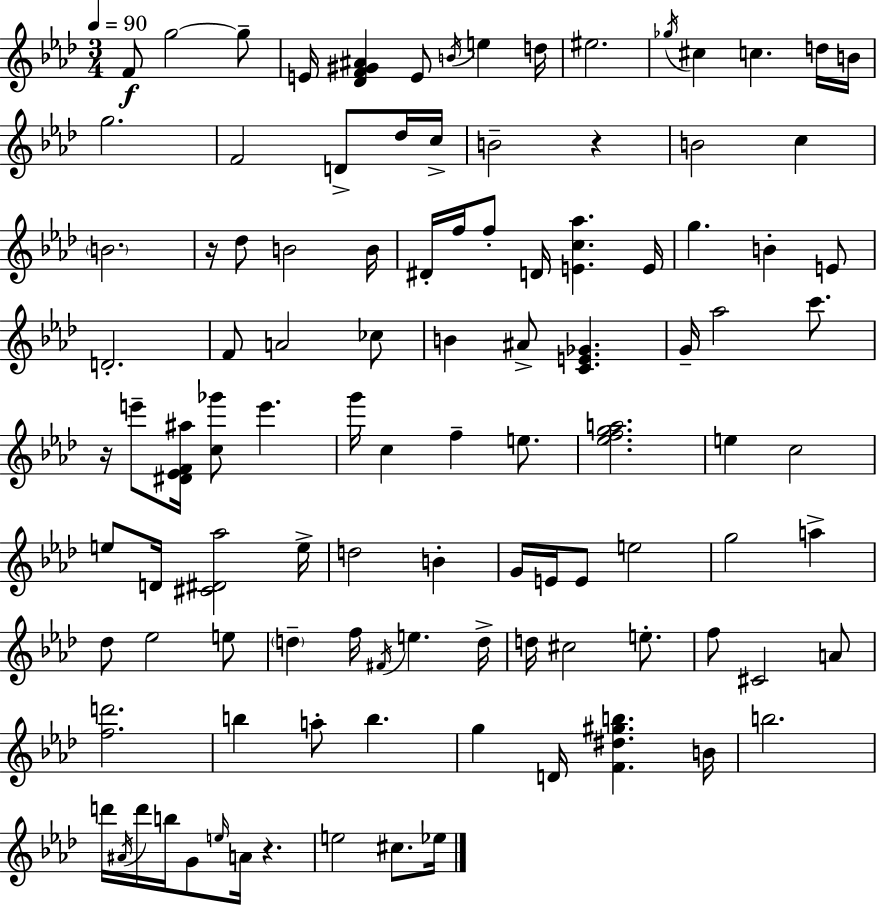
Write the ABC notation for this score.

X:1
T:
M:3/4
L:1/8
Q:1/4=90
K:Fm
!f!F g4- !tenuto!g | =E/2 [DF^G^A]2 =E {/=B/2} =e2 =d/2 | ^e6 | {/_g/2} ^c2 =c3 =d/2 =B/2 |
g6 | F4 !accent!=D _d/2 !accent!c/2 | !tenuto!=B4 z2 | =B4 c2 |
=B6 | z/2 d =B4 =B/2 | .^D/2 f/2 .f =D/2 [=Eca]3 =E/2 | g3 .=B2 =E |
.=D6 | F =A4 _c | =B2 !accent!^A [C=E_G]3 | !tenuto!G/2 a4 c'3/2 |
z/2 !tenuto!=e' [^D_EF^a]/2 [c_g'] =e'3 | g'/2 c2 !tenuto!f2 =e3/2 | [efg=a]6 | =e2 c4 |
=e =D/2 [^C^Da]4 !accent!=e/2 | =d4 .=B2 | G/2 =E/2 =E =e4 | g4 !accent!=a2 |
d e4 =e | !tenuto!=d2 f/2 {/^F/2} =e3 !accent!=d/2 | =d/2 ^c4 .=e3/2 | f ^C4 =A |
[f=d']6 | =b2 .=a =b3 | g2 =D/2 [F^d^g=b]3 =B/2 | =b6 |
=d'/2 {/^A/2} =d'/2 =b/2 G {=e/2} =A/2 z3 | =e4 ^c3/2 _e/2 |]